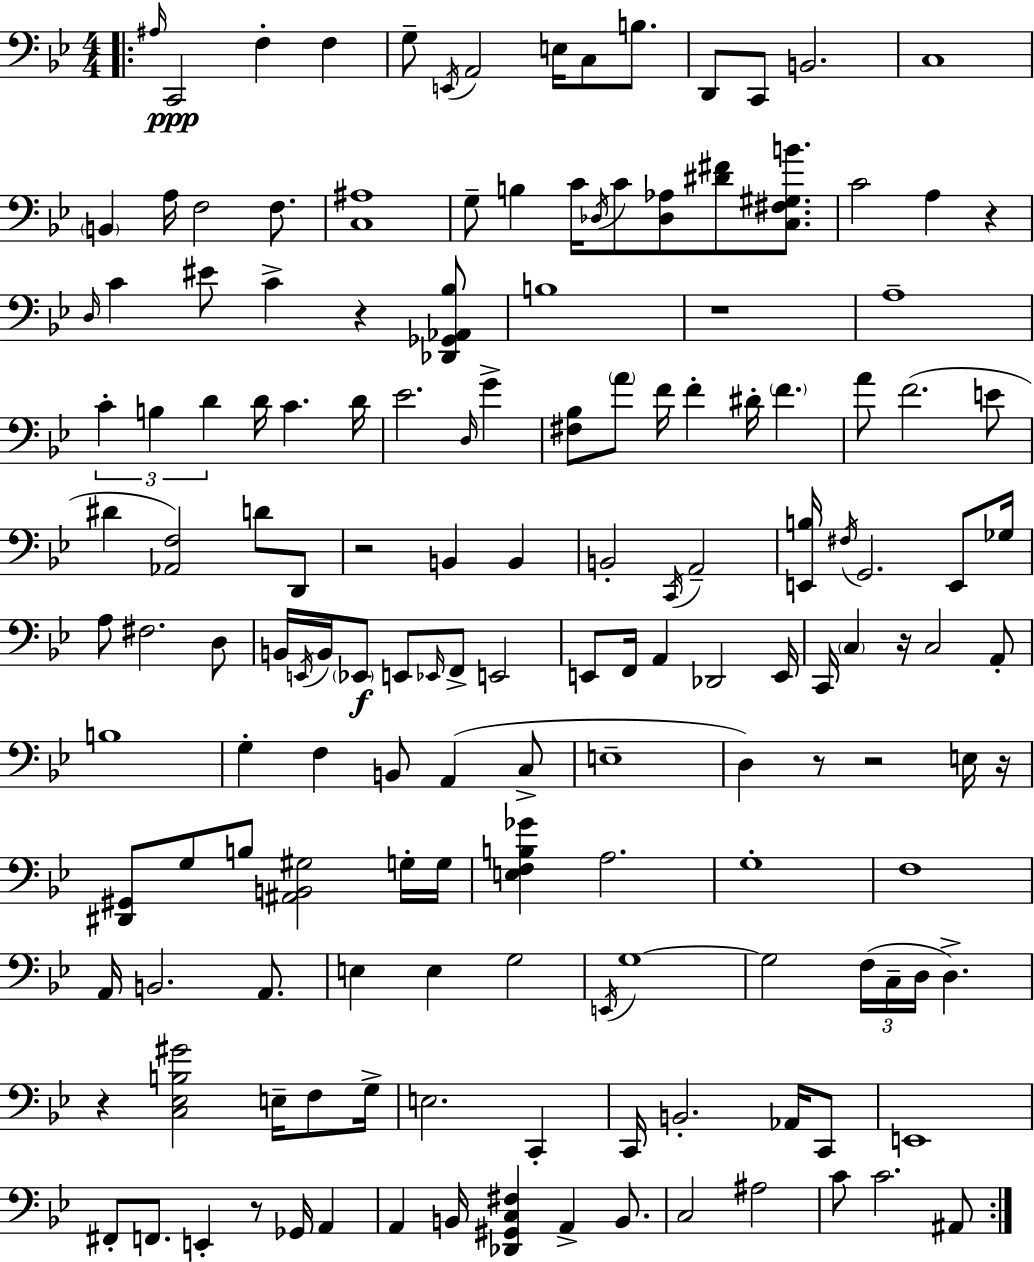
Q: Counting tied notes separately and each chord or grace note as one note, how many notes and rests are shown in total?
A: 156